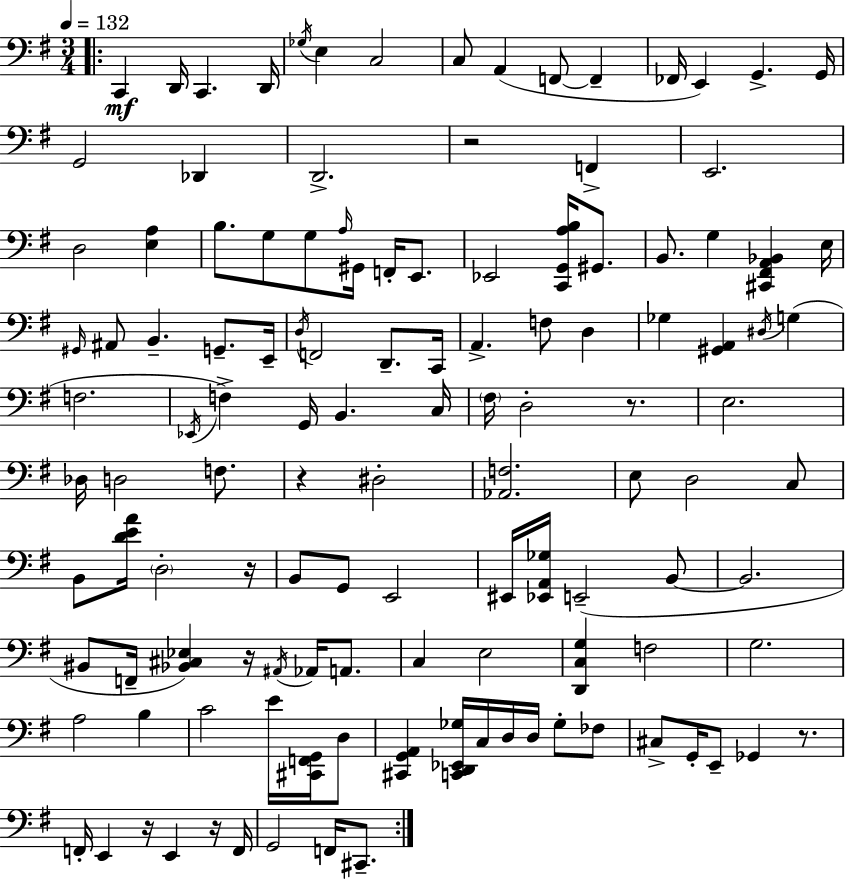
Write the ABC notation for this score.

X:1
T:
M:3/4
L:1/8
Q:1/4=132
K:G clef=bass
|: !mf!C,,2 D,,/2 C,,3 D,,/2 | {/_G,/2} E,2 C,4 | C, (A,,2 =F,,- !tenuto!=F,,2 | _F,,/2 E,,2) !accent!G,,3 G,,/2 |
G,,4 _D,,2 | !accent!D,,6 | z4 !accent!=F,,2 | E,,6 |
D,4 [E,A,]2 | B,3/2 G, G, {A,/2} ^G,,/2 .=F,,/2 E,,3/2 | _E,,4 [C,,G,,A,B,]/2 ^G,,3/2 | B,,3/2 G,2 [^C,,F,,A,,_B,,]2 E,/2 |
{^G,,/2} ^A,, !tenuto!B,,3 !tenuto!=G,,3/2 !tenuto!E,,/2 | {/D,/2} =F,,4 !tenuto!D,,3/2 C,,/2 | !accent!A,,3 =F, D,2 | _G,2 [^G,,A,,]2 {/^D,/2} (=G,2 |
=F,6 | {/_E,,/2} !accent!=F,2) G,,/2 B,,3 C,/2 | F,/2 .D,4 z3/2 | E,6 |
_D,/2 =D,4 =F,3/2 | z2 .^D,4 | [_A,,=F,]6 | E, D,4 C, |
B,, [DEA]/2 .D,4 z/2 | B,, G,, E,,4 | ^E,,/2 [_E,,A,,_G,]/2 (!tenuto!=E,,4 B,,- | B,,6 |
^B,, !tenuto!=F,,/2 [_B,,^C,_E,]2) z/2 {/^A,,/2} _A,,/2 =A,,3/2 | C,2 E,4 | [D,,C,G,]2 =F,4 | G,6 |
A,4 B,2 | C4 E/2 [^C,,=F,,G,,]/2 D, | [^C,,G,,A,,]2 [=C,,D,,_E,,_G,]/2 =C,/2 D,/2 D,/2 ._G, _F, | !accent!^C, .G,,/2 !tenuto!E,, _G,,2 z3/2 |
.=F,,/2 E,,2 z/2 E,,2 z/2 =F,,/2 | G,,4 =F,,/2 !tenuto!^C,,3/2 :|